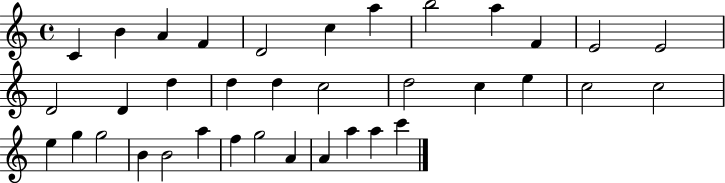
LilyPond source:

{
  \clef treble
  \time 4/4
  \defaultTimeSignature
  \key c \major
  c'4 b'4 a'4 f'4 | d'2 c''4 a''4 | b''2 a''4 f'4 | e'2 e'2 | \break d'2 d'4 d''4 | d''4 d''4 c''2 | d''2 c''4 e''4 | c''2 c''2 | \break e''4 g''4 g''2 | b'4 b'2 a''4 | f''4 g''2 a'4 | a'4 a''4 a''4 c'''4 | \break \bar "|."
}